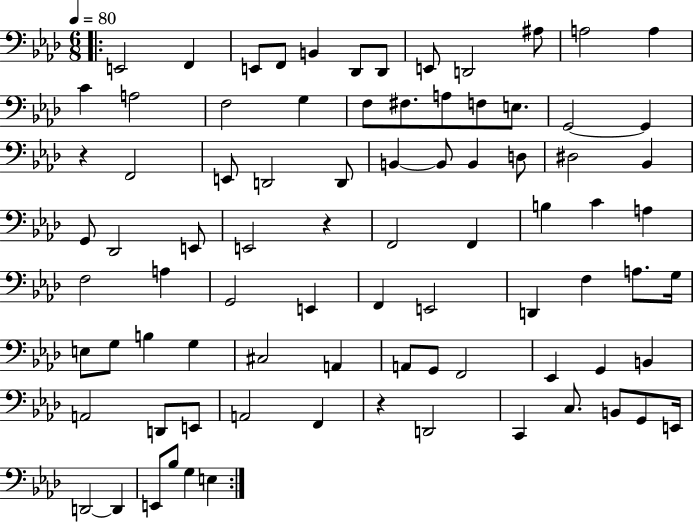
{
  \clef bass
  \numericTimeSignature
  \time 6/8
  \key aes \major
  \tempo 4 = 80
  \repeat volta 2 { \bar ".|:" e,2 f,4 | e,8 f,8 b,4 des,8 des,8 | e,8 d,2 ais8 | a2 a4 | \break c'4 a2 | f2 g4 | f8 fis8. a8 f8 e8. | g,2~ g,4 | \break r4 f,2 | e,8 d,2 d,8 | b,4~ b,8 b,4 d8 | dis2 bes,4 | \break g,8 des,2 e,8 | e,2 r4 | f,2 f,4 | b4 c'4 a4 | \break f2 a4 | g,2 e,4 | f,4 e,2 | d,4 f4 a8. g16 | \break e8 g8 b4 g4 | cis2 a,4 | a,8 g,8 f,2 | ees,4 g,4 b,4 | \break a,2 d,8 e,8 | a,2 f,4 | r4 d,2 | c,4 c8. b,8 g,8 e,16 | \break d,2~ d,4 | e,8 bes8 g4 e4 | }
}